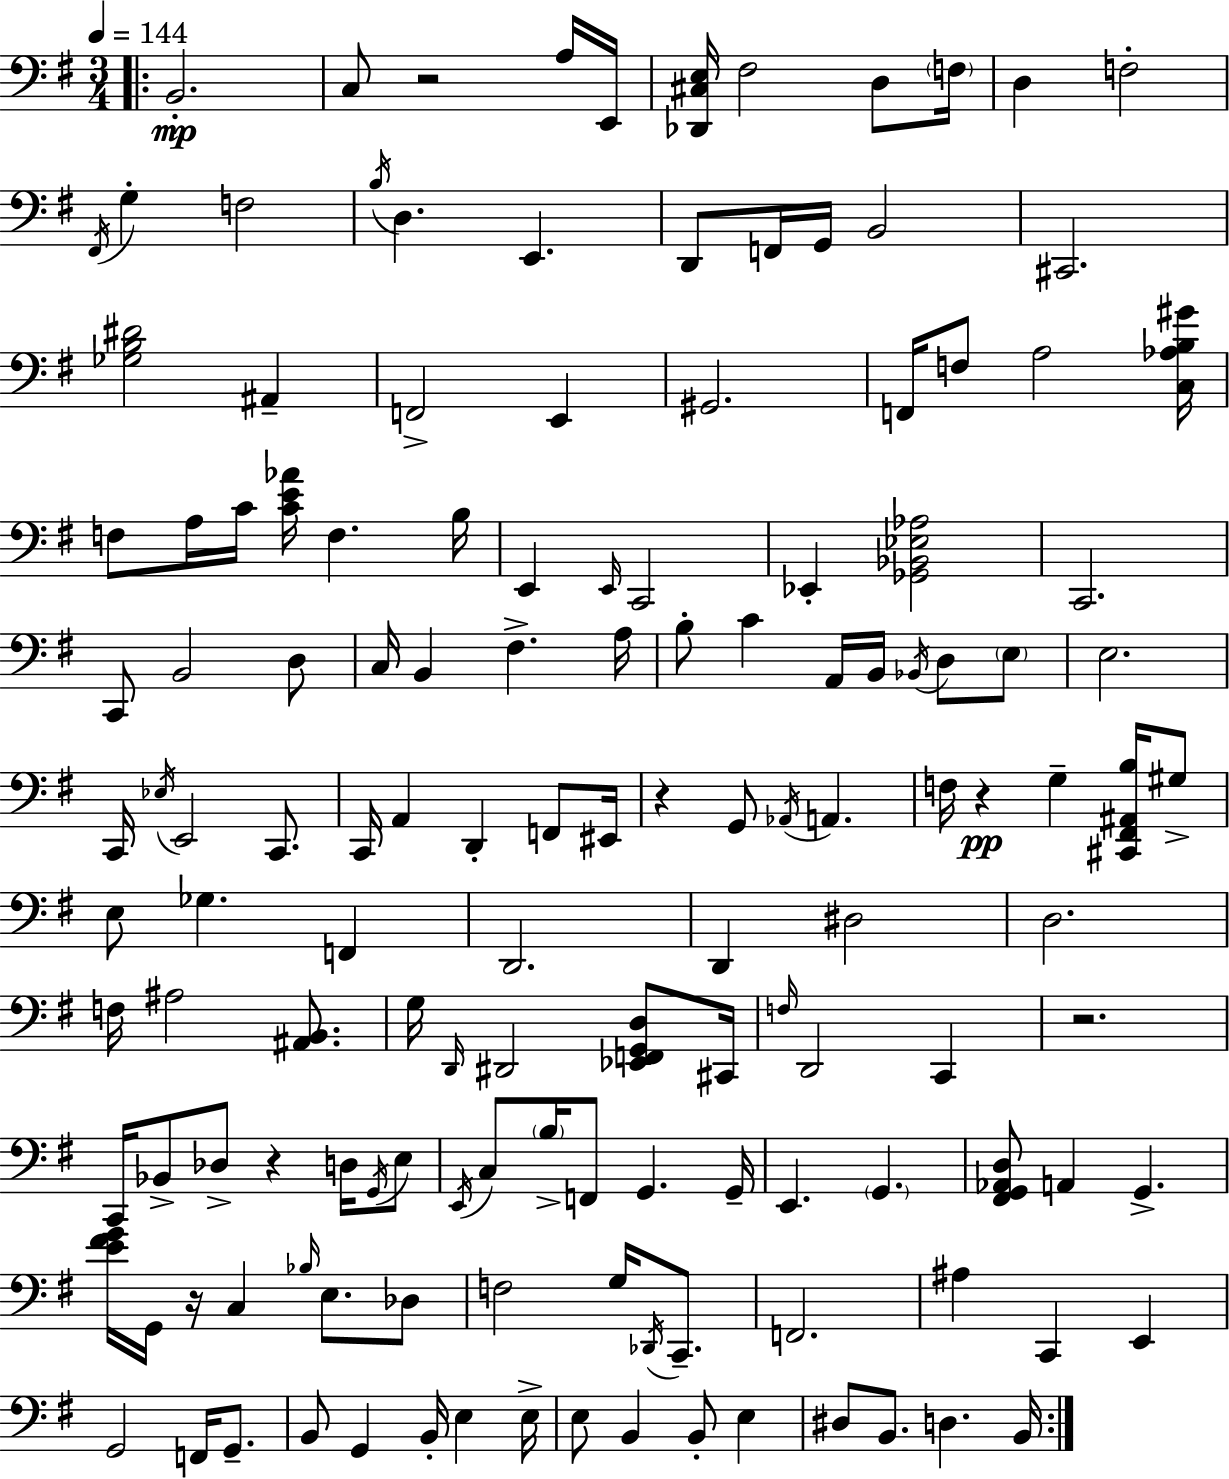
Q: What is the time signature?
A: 3/4